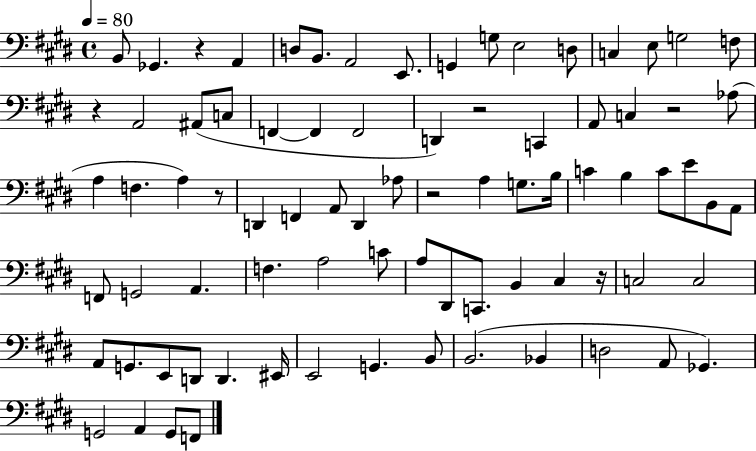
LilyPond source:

{
  \clef bass
  \time 4/4
  \defaultTimeSignature
  \key e \major
  \tempo 4 = 80
  b,8 ges,4. r4 a,4 | d8 b,8. a,2 e,8. | g,4 g8 e2 d8 | c4 e8 g2 f8 | \break r4 a,2 ais,8( c8 | f,4~ f,4 f,2 | d,4) r2 c,4 | a,8 c4 r2 aes8( | \break a4 f4. a4) r8 | d,4 f,4 a,8 d,4 aes8 | r2 a4 g8. b16 | c'4 b4 c'8 e'8 b,8 a,8 | \break f,8 g,2 a,4. | f4. a2 c'8 | a8 dis,8 c,8. b,4 cis4 r16 | c2 c2 | \break a,8 g,8. e,8 d,8 d,4. eis,16 | e,2 g,4. b,8 | b,2.( bes,4 | d2 a,8 ges,4.) | \break g,2 a,4 g,8 f,8 | \bar "|."
}